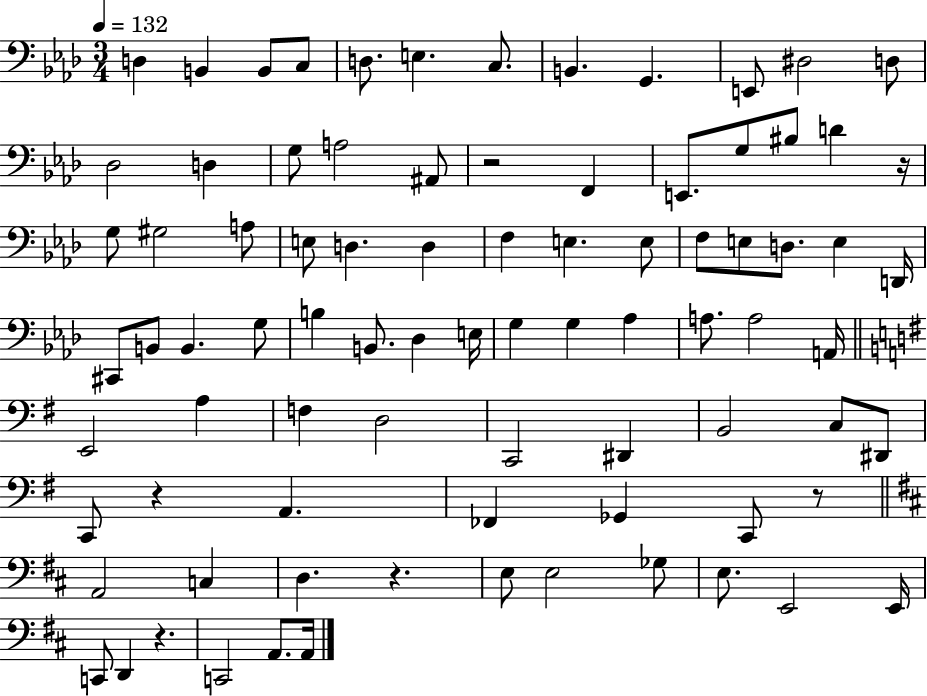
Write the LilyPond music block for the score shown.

{
  \clef bass
  \numericTimeSignature
  \time 3/4
  \key aes \major
  \tempo 4 = 132
  d4 b,4 b,8 c8 | d8. e4. c8. | b,4. g,4. | e,8 dis2 d8 | \break des2 d4 | g8 a2 ais,8 | r2 f,4 | e,8. g8 bis8 d'4 r16 | \break g8 gis2 a8 | e8 d4. d4 | f4 e4. e8 | f8 e8 d8. e4 d,16 | \break cis,8 b,8 b,4. g8 | b4 b,8. des4 e16 | g4 g4 aes4 | a8. a2 a,16 | \break \bar "||" \break \key e \minor e,2 a4 | f4 d2 | c,2 dis,4 | b,2 c8 dis,8 | \break c,8 r4 a,4. | fes,4 ges,4 c,8 r8 | \bar "||" \break \key d \major a,2 c4 | d4. r4. | e8 e2 ges8 | e8. e,2 e,16 | \break c,8 d,4 r4. | c,2 a,8. a,16 | \bar "|."
}